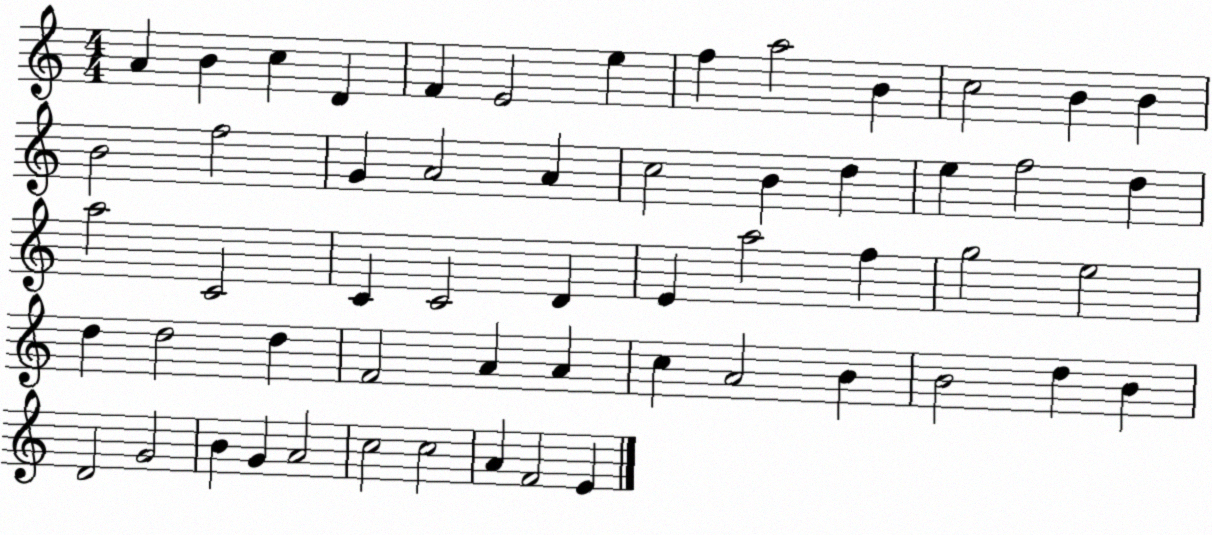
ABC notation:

X:1
T:
M:4/4
L:1/8
K:C
A2 B2 c2 D2 | F2 E4 e2 | f2 a4 B2 | c4 B2 B2 |
B4 f4 | G2 A4 A2 | c4 B2 d2 | e2 f4 d2 |
a4 C4 | C2 C4 D2 | E2 a4 f2 | g4 e4 |
d2 d4 d2 | F4 A2 A2 | c2 A4 B2 | B4 d2 B2 |
D4 G4 | B2 G2 A4 | c4 c4 | A2 F4 E2 |]